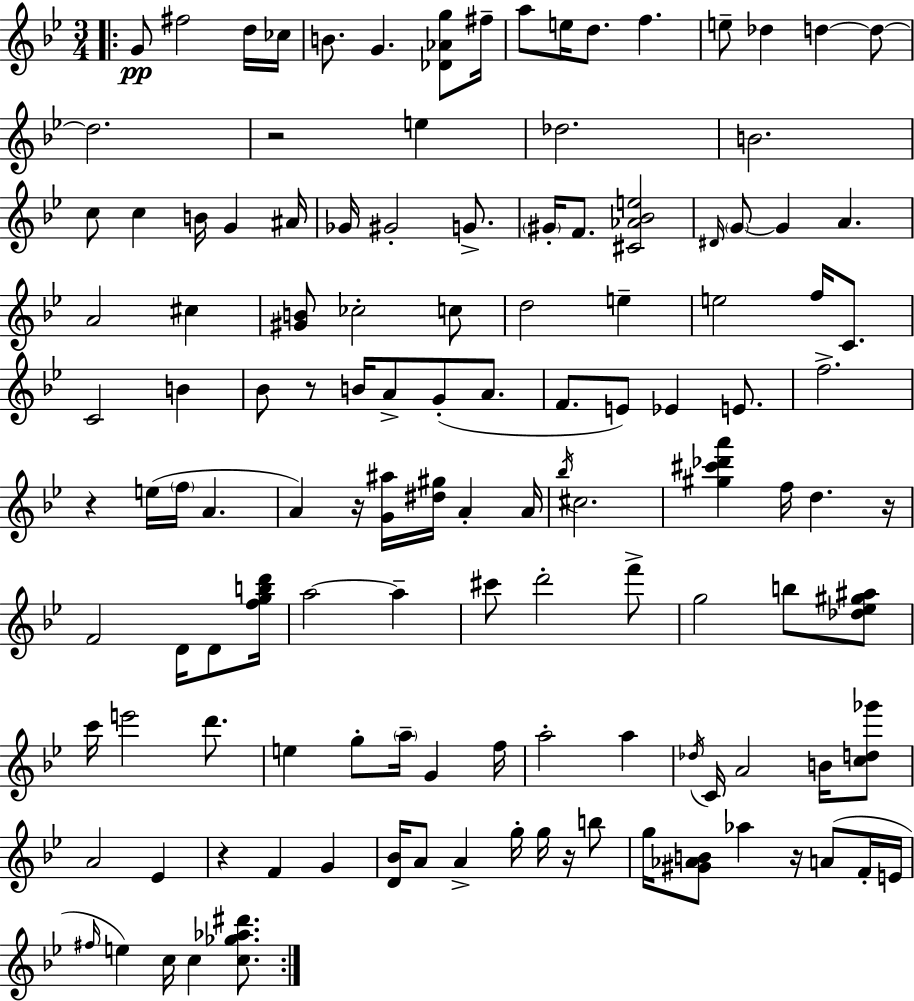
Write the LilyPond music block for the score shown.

{
  \clef treble
  \numericTimeSignature
  \time 3/4
  \key g \minor
  \repeat volta 2 { \bar ".|:" g'8\pp fis''2 d''16 ces''16 | b'8. g'4. <des' aes' g''>8 fis''16-- | a''8 e''16 d''8. f''4. | e''8-- des''4 d''4~ d''8~ | \break d''2. | r2 e''4 | des''2. | b'2. | \break c''8 c''4 b'16 g'4 ais'16 | ges'16 gis'2-. g'8.-> | \parenthesize gis'16-. f'8. <cis' aes' bes' e''>2 | \grace { dis'16 } \parenthesize g'8~ g'4 a'4. | \break a'2 cis''4 | <gis' b'>8 ces''2-. c''8 | d''2 e''4-- | e''2 f''16 c'8. | \break c'2 b'4 | bes'8 r8 b'16 a'8-> g'8-.( a'8. | f'8. e'8) ees'4 e'8. | f''2.-> | \break r4 e''16( \parenthesize f''16 a'4. | a'4) r16 <g' ais''>16 <dis'' gis''>16 a'4-. a'16 | \acciaccatura { bes''16 } cis''2. | <gis'' cis''' des''' a'''>4 f''16 d''4. r16 | \break f'2 d'16 d'8 <f'' g'' b'' d'''>16 | a''2~ a''4-- | cis'''8 d'''2-. f'''8-> | g''2 b''8 <des'' ees'' gis'' ais''>8 | \break c'''16 e'''2 d'''8. | e''4 g''8-. \parenthesize a''16-- g'4 f''16 | a''2-. a''4 | \acciaccatura { des''16 } c'16 a'2 b'16 <c'' d'' ges'''>8 | \break a'2 ees'4 | r4 f'4 g'4 | <d' bes'>16 a'8 a'4-> g''16-. g''16 r16 b''8 | g''16 <gis' aes' b'>8 aes''4 r16 a'8( f'16-. e'16 | \break \grace { fis''16 } e''4) c''16 c''4 <c'' ges'' aes'' dis'''>8. | }
}